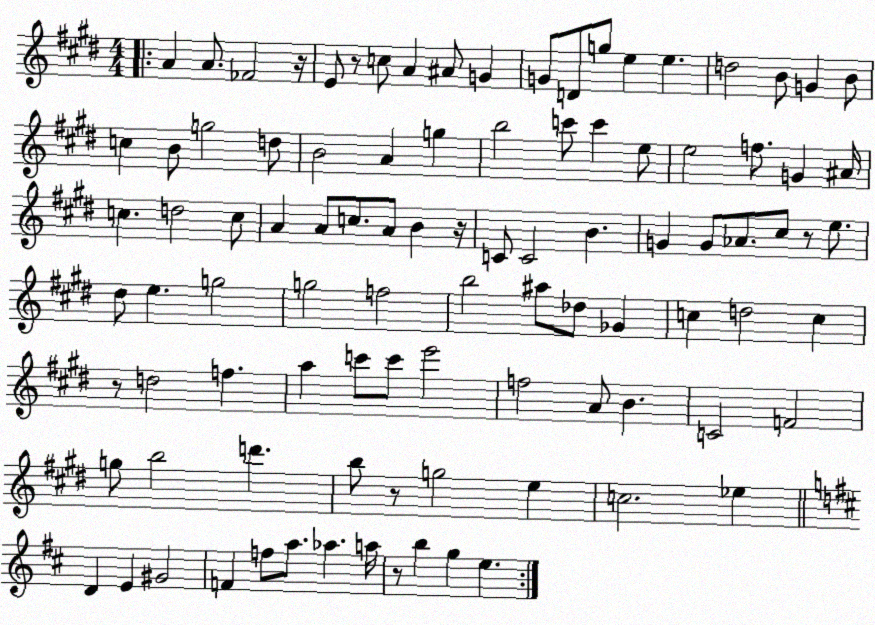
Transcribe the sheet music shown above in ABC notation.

X:1
T:
M:4/4
L:1/8
K:E
|: A2 A3/2 _F4 z/2 | E z =c A2 ^A =G2 | =G =D =g e2 e3 | =d4 B =G2 B |
=c2 B =g4 =d | B4 A2 =g2 | b4 =c' =c'2 e | e4 =f3/2 =G2 ^A/2 |
=c3 =d4 =c | A2 A =c3/2 A B2 z/2 | =C =C4 B3 | =G2 =G _A3/2 c z e3/2 |
d e3 =g4 | =g4 =f4 | b4 ^a _d _G2 | =c2 =d4 =c2 |
z =d4 =f3 | a2 =c' =c' e'4 | =f4 A B3 | =C4 =F4 |
=g b4 =d'3 | b z =g4 e2 | =c6 _e2 ||
K:D
D2 E2 ^G4 | =F2 =f a3/2 _a3 =a/2 | z b2 g2 e3 :|